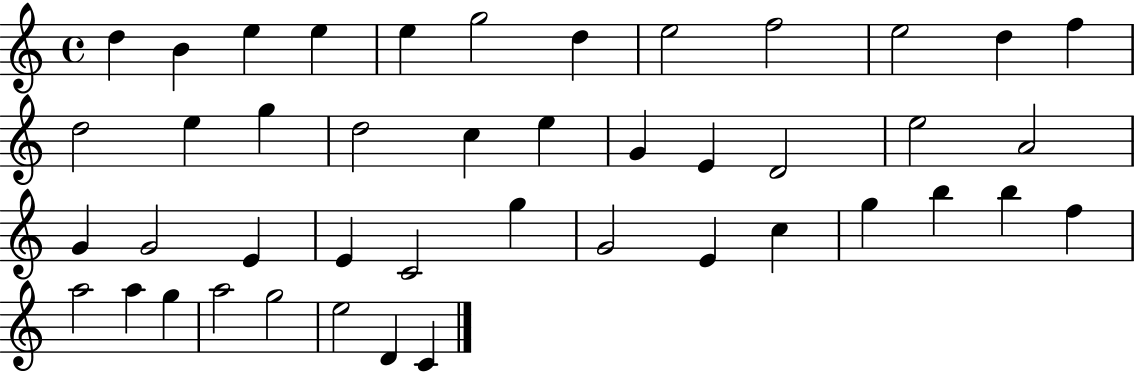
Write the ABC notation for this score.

X:1
T:
M:C
L:1/8
K:C
d2 B2 e2 e2 | e2 g4 d2 | e4 f4 | e4 d2 f2 |
d4 e2 g2 | d4 c2 e2 | G2 E2 D4 | e4 A4 |
G2 G4 E2 | E2 C4 g2 | G4 E2 c2 | g2 b2 b2 f2 |
a4 a2 g2 | a4 g4 | e4 D2 C2 |]